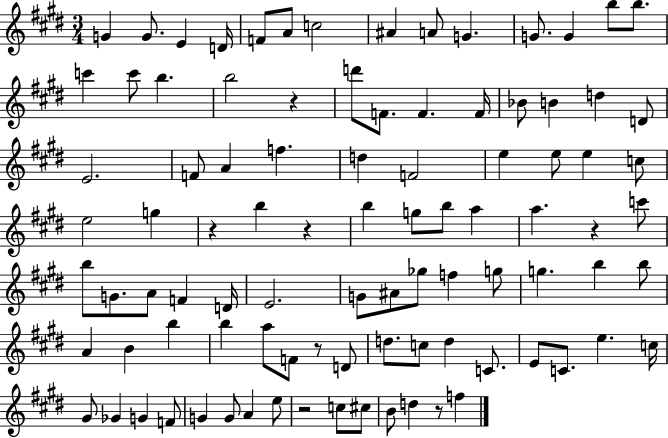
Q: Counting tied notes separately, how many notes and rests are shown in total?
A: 94